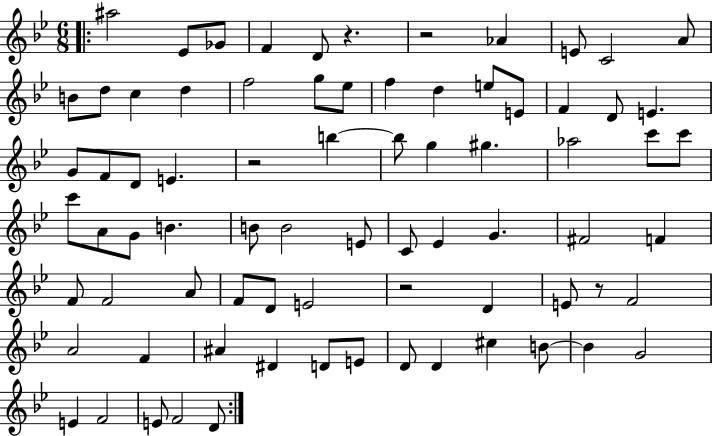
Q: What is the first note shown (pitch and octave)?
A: A#5